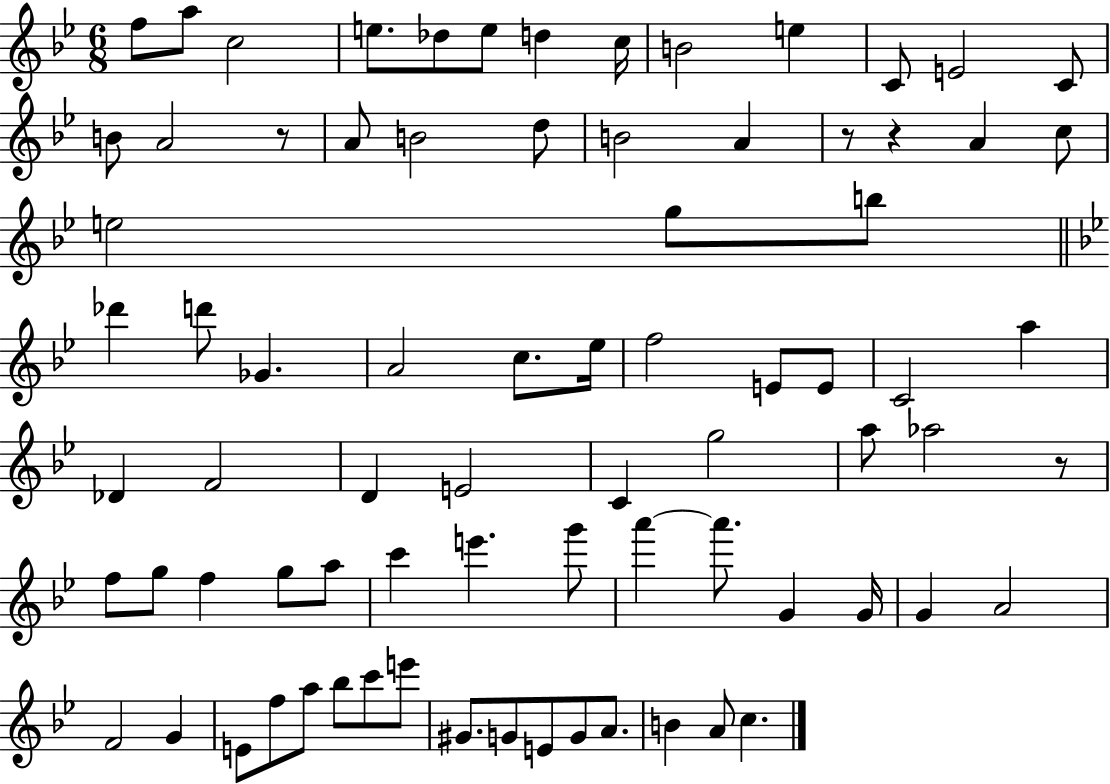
{
  \clef treble
  \numericTimeSignature
  \time 6/8
  \key bes \major
  f''8 a''8 c''2 | e''8. des''8 e''8 d''4 c''16 | b'2 e''4 | c'8 e'2 c'8 | \break b'8 a'2 r8 | a'8 b'2 d''8 | b'2 a'4 | r8 r4 a'4 c''8 | \break e''2 g''8 b''8 | \bar "||" \break \key bes \major des'''4 d'''8 ges'4. | a'2 c''8. ees''16 | f''2 e'8 e'8 | c'2 a''4 | \break des'4 f'2 | d'4 e'2 | c'4 g''2 | a''8 aes''2 r8 | \break f''8 g''8 f''4 g''8 a''8 | c'''4 e'''4. g'''8 | a'''4~ a'''8. g'4 g'16 | g'4 a'2 | \break f'2 g'4 | e'8 f''8 a''8 bes''8 c'''8 e'''8 | gis'8. g'8 e'8 g'8 a'8. | b'4 a'8 c''4. | \break \bar "|."
}